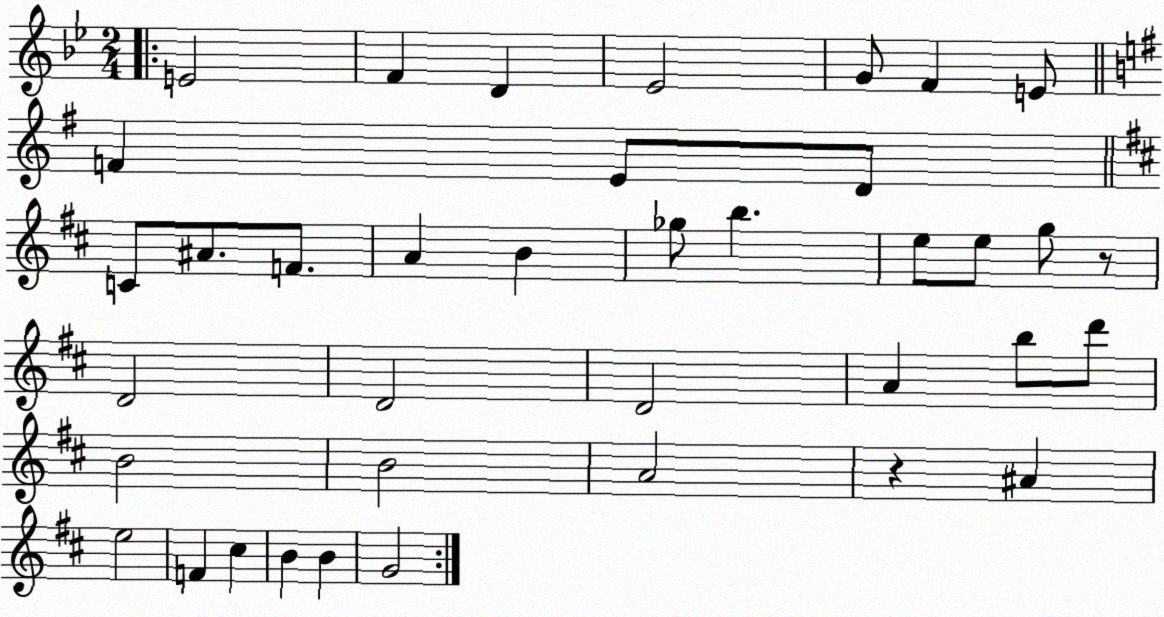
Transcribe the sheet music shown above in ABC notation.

X:1
T:
M:2/4
L:1/8
K:Bb
|: =E4 | F2 D2 | E4 | G F2 =E ||
K:G
=F2 E D ||
K:Bm
=C ^A3/2 =F3/2 | A2 B2 | _g b3 | e e g z |
D4 | D4 | D4 | A2 b d' |
B4 | B4 | A4 | z2 ^A2 |
e4 | =F2 c2 | B2 B2 | G4 :|